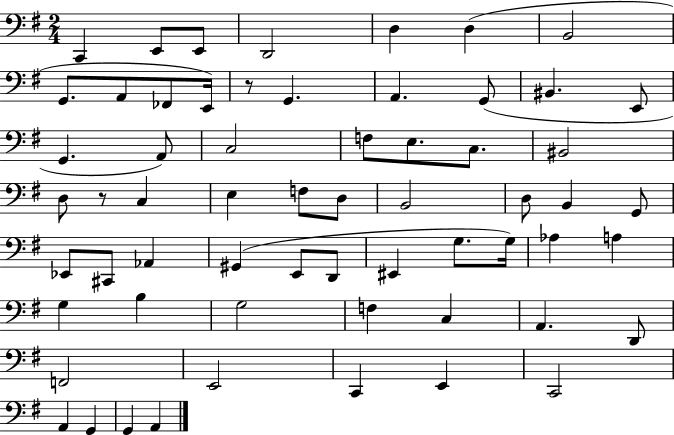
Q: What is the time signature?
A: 2/4